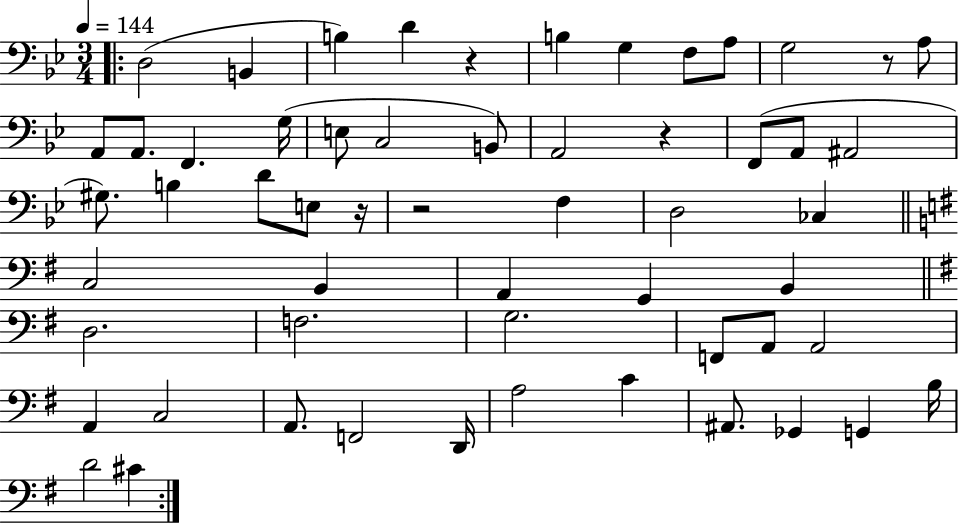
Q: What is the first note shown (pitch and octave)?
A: D3